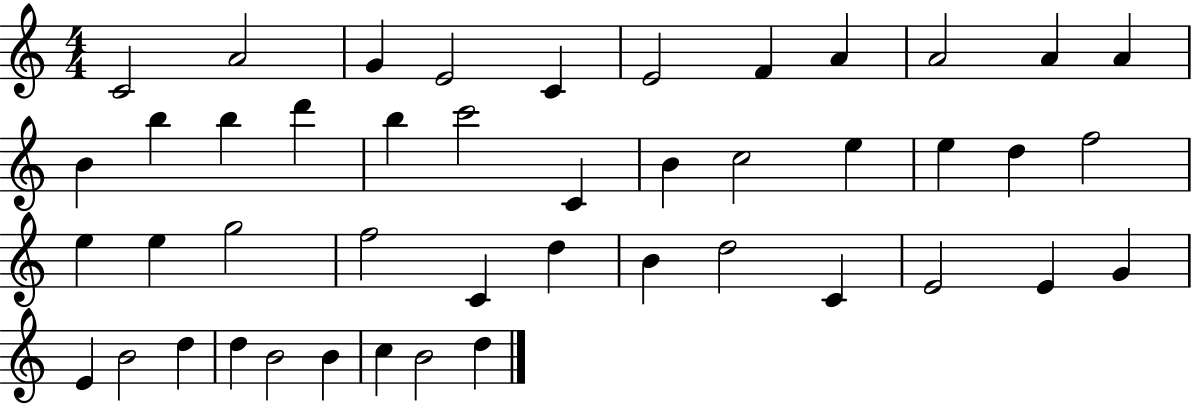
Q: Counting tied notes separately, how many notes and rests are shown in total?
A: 45